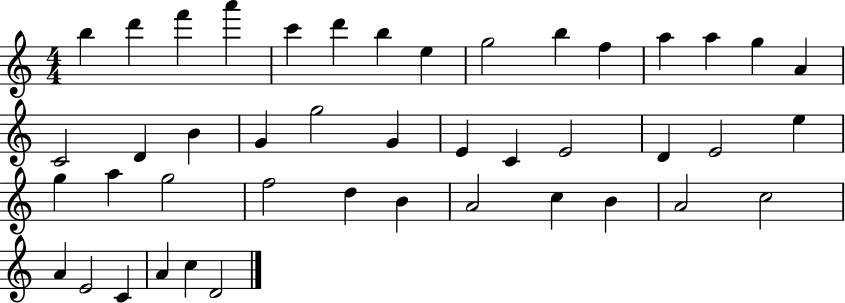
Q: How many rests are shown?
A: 0